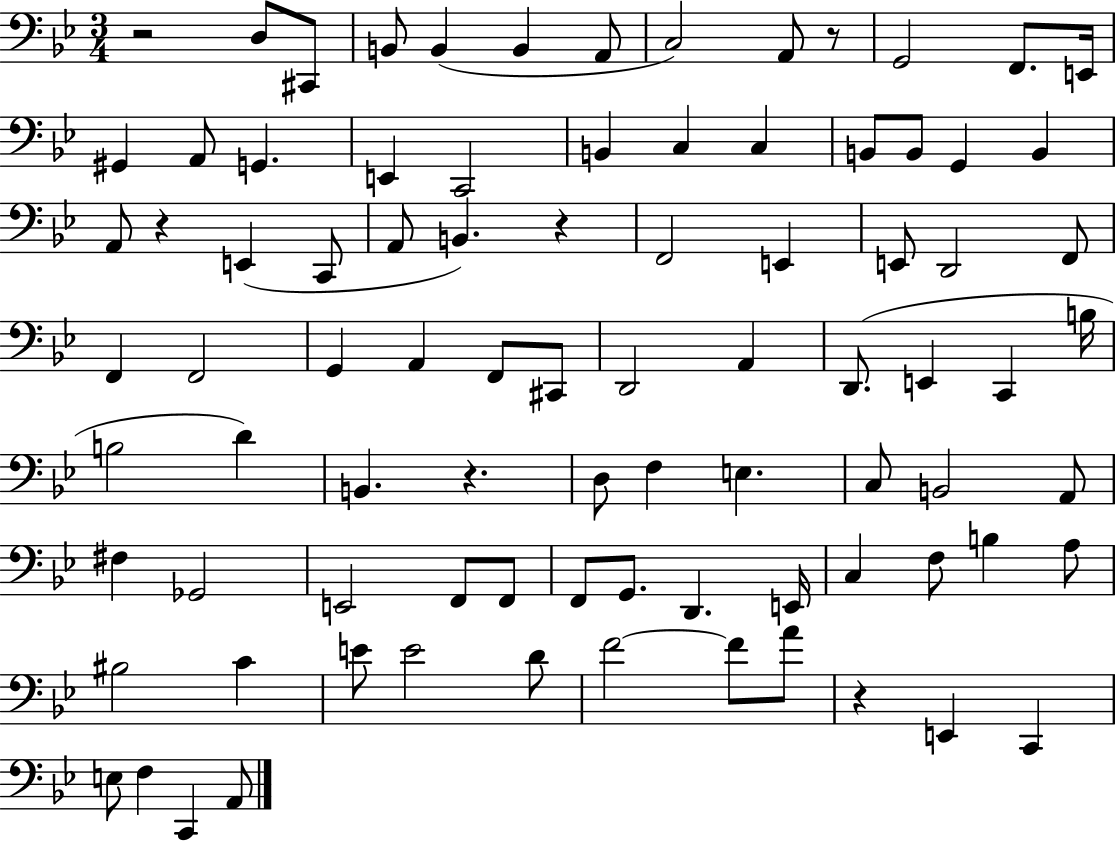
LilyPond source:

{
  \clef bass
  \numericTimeSignature
  \time 3/4
  \key bes \major
  r2 d8 cis,8 | b,8 b,4( b,4 a,8 | c2) a,8 r8 | g,2 f,8. e,16 | \break gis,4 a,8 g,4. | e,4 c,2 | b,4 c4 c4 | b,8 b,8 g,4 b,4 | \break a,8 r4 e,4( c,8 | a,8 b,4.) r4 | f,2 e,4 | e,8 d,2 f,8 | \break f,4 f,2 | g,4 a,4 f,8 cis,8 | d,2 a,4 | d,8.( e,4 c,4 b16 | \break b2 d'4) | b,4. r4. | d8 f4 e4. | c8 b,2 a,8 | \break fis4 ges,2 | e,2 f,8 f,8 | f,8 g,8. d,4. e,16 | c4 f8 b4 a8 | \break bis2 c'4 | e'8 e'2 d'8 | f'2~ f'8 a'8 | r4 e,4 c,4 | \break e8 f4 c,4 a,8 | \bar "|."
}